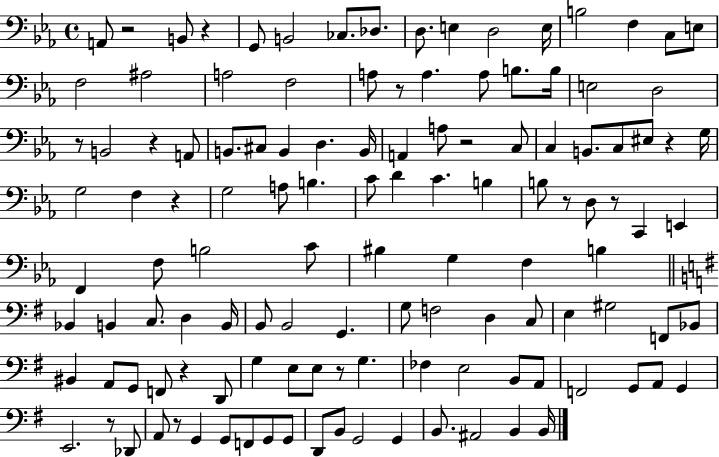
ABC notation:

X:1
T:
M:C
L:1/8
K:Eb clef=bass
=A,, z4 =B,, z2 | G,, =B,,4 _C,3/2 _D,3/2 | D,3/2 =E,2 D,4 =E,/2 | =B,4 F,2 C, =E, |
F,4 ^A,4 | =A,4 F,4 | =A, z =A,3 =A, =B,3/2 =B,/2 | =E,4 D,4 |
z =B,,4 z2 =A,, | =B,,3/2 ^C, =B,,2 D,3 =B,,/2 | =A,,2 =A, z4 C, | C,2 =B,,3/2 C, ^E, z2 G,/2 |
G,4 F,2 z2 | G,4 =A, =B,3 | C D2 C3 =B,2 | =B, z D, z C,,2 =E,,2 |
F,,2 F, =B,4 C | ^B,2 G,2 F,2 =B,2 ||
K:G clef=bass
_B,,2 =B,,2 C,3/2 D,2 =B,,/2 | B,, B,,4 G,,3 | G, =F,4 D,2 C, | E,2 ^G,4 =F,, _B,, |
^B,,2 A,, G,, =F,, z2 D,, | G,2 E, E, z G,3 | _F,2 E,4 B,, A,, | =F,,4 G,, A,, G,,2 |
E,,6 z _D,, | A,, z G,,2 G,, =F,, G,, G,, | D,, B,, G,,4 G,,2 | B,,3/2 ^A,,4 B,,2 B,,/2 |]